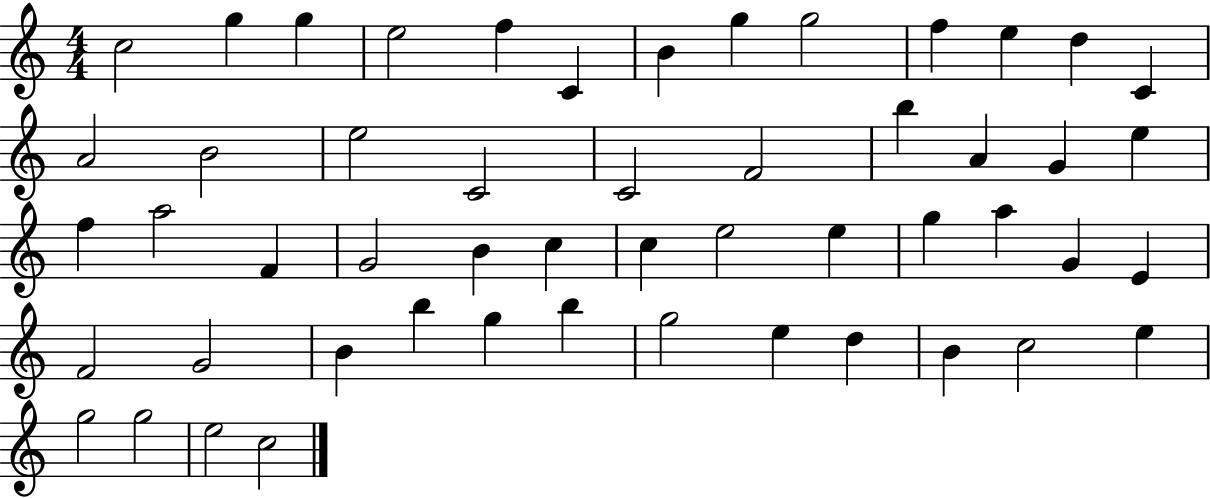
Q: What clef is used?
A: treble